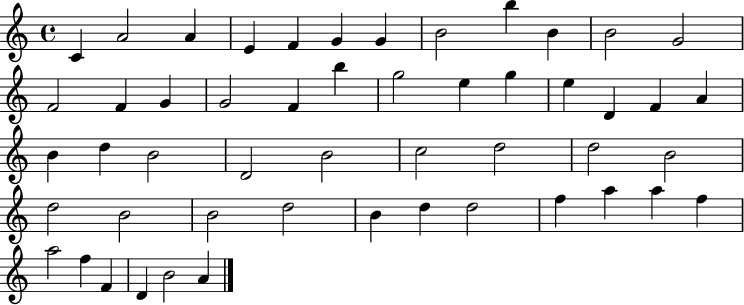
C4/q A4/h A4/q E4/q F4/q G4/q G4/q B4/h B5/q B4/q B4/h G4/h F4/h F4/q G4/q G4/h F4/q B5/q G5/h E5/q G5/q E5/q D4/q F4/q A4/q B4/q D5/q B4/h D4/h B4/h C5/h D5/h D5/h B4/h D5/h B4/h B4/h D5/h B4/q D5/q D5/h F5/q A5/q A5/q F5/q A5/h F5/q F4/q D4/q B4/h A4/q